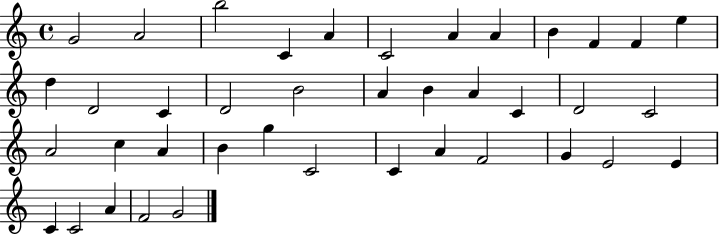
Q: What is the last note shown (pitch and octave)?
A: G4